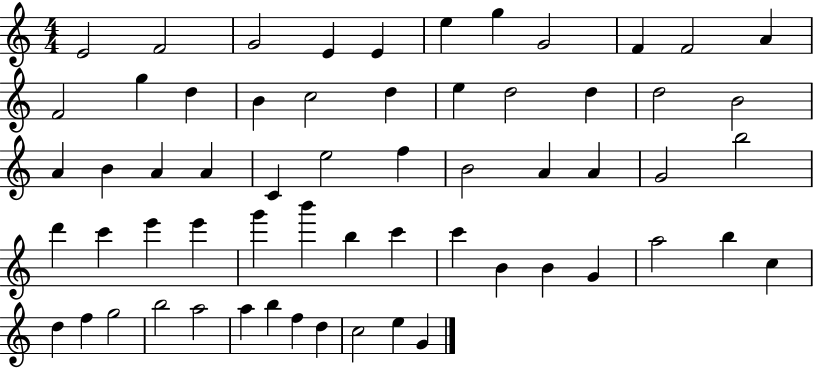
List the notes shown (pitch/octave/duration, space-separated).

E4/h F4/h G4/h E4/q E4/q E5/q G5/q G4/h F4/q F4/h A4/q F4/h G5/q D5/q B4/q C5/h D5/q E5/q D5/h D5/q D5/h B4/h A4/q B4/q A4/q A4/q C4/q E5/h F5/q B4/h A4/q A4/q G4/h B5/h D6/q C6/q E6/q E6/q G6/q B6/q B5/q C6/q C6/q B4/q B4/q G4/q A5/h B5/q C5/q D5/q F5/q G5/h B5/h A5/h A5/q B5/q F5/q D5/q C5/h E5/q G4/q